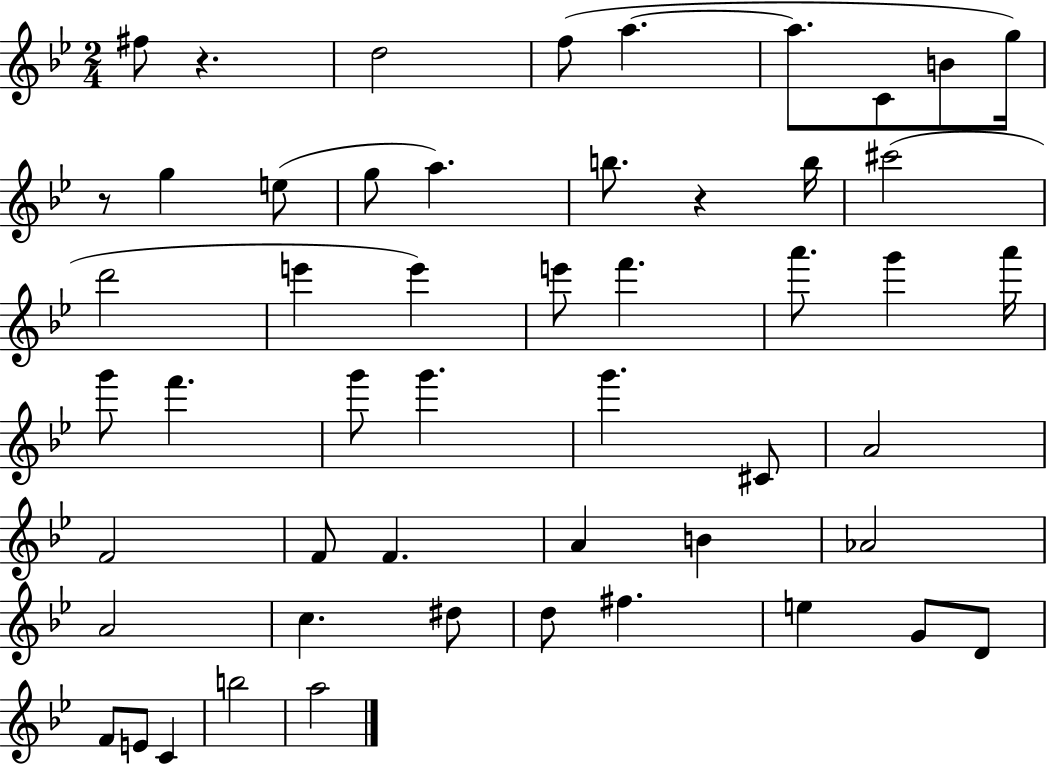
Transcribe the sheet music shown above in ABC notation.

X:1
T:
M:2/4
L:1/8
K:Bb
^f z3 | d4 | (f a3- | a3/2 C =B g/2) |
z g2 (=e | g a3) | =b3/2 z2 =b/2 | (^c'4 |
d'4 | =e'2 =e'2) | =e' f'3 | a'3/2 g'2 a'/2 |
g' f'3 | g' g'3 | g'3 ^C | A4 |
F4 | F F3 | A2 =B2 | _A4 |
A4 | c3 ^d | d ^f3 | =e2 G D |
F =E C2 | =b4 | a4 |]